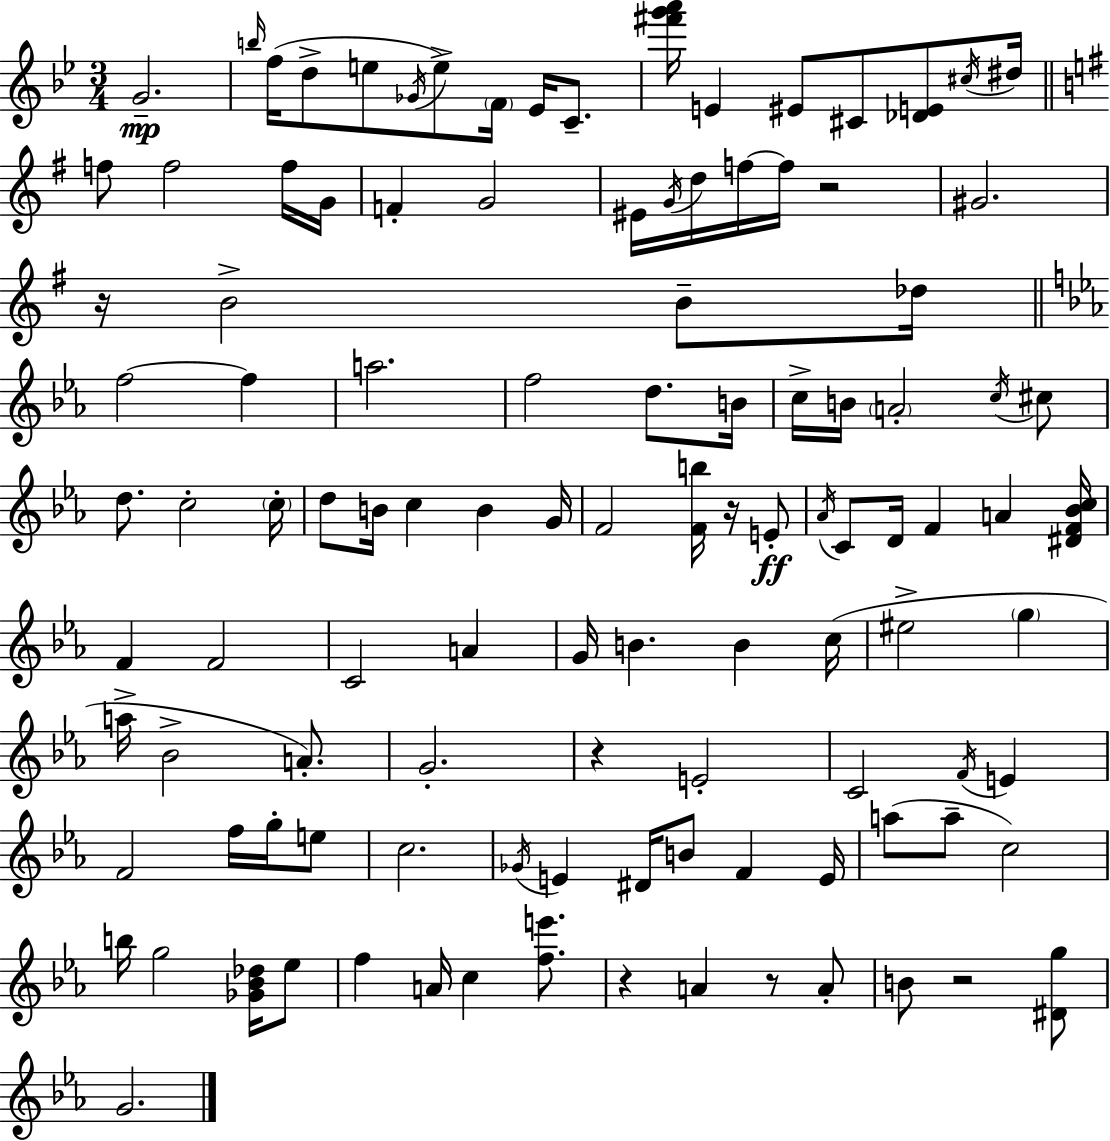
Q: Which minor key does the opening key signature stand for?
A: G minor